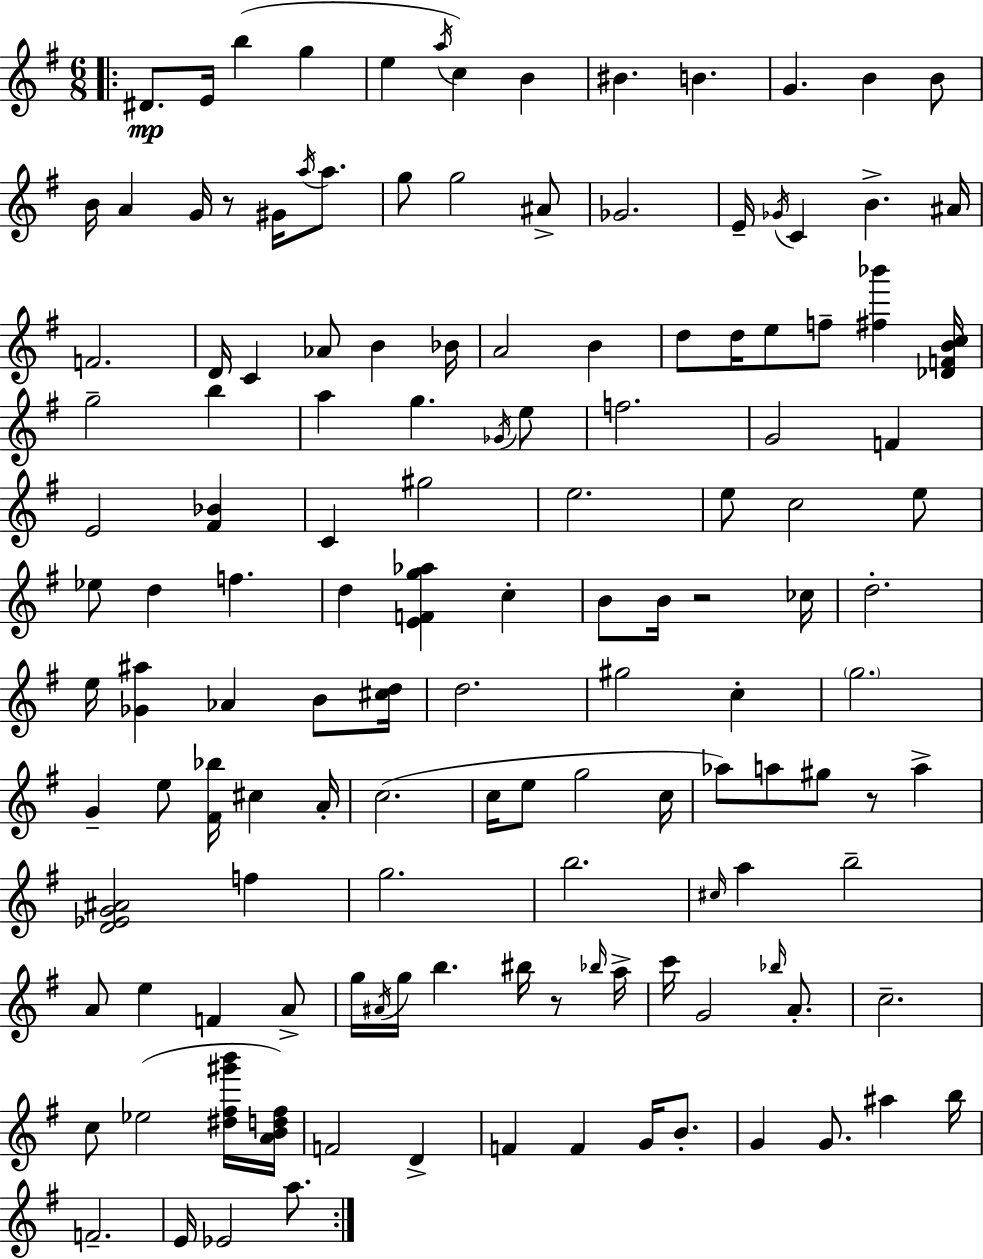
{
  \clef treble
  \numericTimeSignature
  \time 6/8
  \key e \minor
  \repeat volta 2 { \bar ".|:" dis'8.\mp e'16 b''4( g''4 | e''4 \acciaccatura { a''16 } c''4) b'4 | bis'4. b'4. | g'4. b'4 b'8 | \break b'16 a'4 g'16 r8 gis'16 \acciaccatura { a''16 } a''8. | g''8 g''2 ais'8-> | ges'2. | e'16-- \acciaccatura { ges'16 } c'4 b'4.-> ais'16 | \break f'2. | d'16 c'4 aes'8 b'4 bes'16 | a'2 b'4 | d''8 d''16 e''8 f''8-- <fis'' bes'''>4 <des' f' b' c''>16 | \break g''2-- b''4 | a''4 g''4. \acciaccatura { ges'16 } e''8 | f''2. | g'2 f'4 | \break e'2 <fis' bes'>4 | c'4 gis''2 | e''2. | e''8 c''2 e''8 | \break ees''8 d''4 f''4. | d''4 <e' f' g'' aes''>4 c''4-. | b'8 b'16 r2 ces''16 | d''2.-. | \break e''16 <ges' ais''>4 aes'4 b'8 <cis'' d''>16 | d''2. | gis''2 c''4-. | \parenthesize g''2. | \break g'4-- e''8 <fis' bes''>16 cis''4 a'16-. | c''2.( | c''16 e''8 g''2 c''16 | aes''8) a''8 gis''8 r8 a''4-> | \break <d' ees' g' ais'>2 f''4 | g''2. | b''2. | \grace { cis''16 } a''4 b''2-- | \break a'8 e''4 f'4 a'8-> | g''16 \acciaccatura { ais'16 } g''16 b''4. bis''16 r8 \grace { bes''16 } a''16-> | c'''16 g'2 \grace { bes''16 } a'8.-. | c''2.-- | \break c''8 ees''2( <dis'' fis'' gis''' b'''>16 <a' b' d'' fis''>16) | f'2 d'4-> | f'4 f'4 g'16 b'8.-. | g'4 g'8. ais''4 b''16 | \break f'2.-- | e'16 ees'2 a''8. | }
}